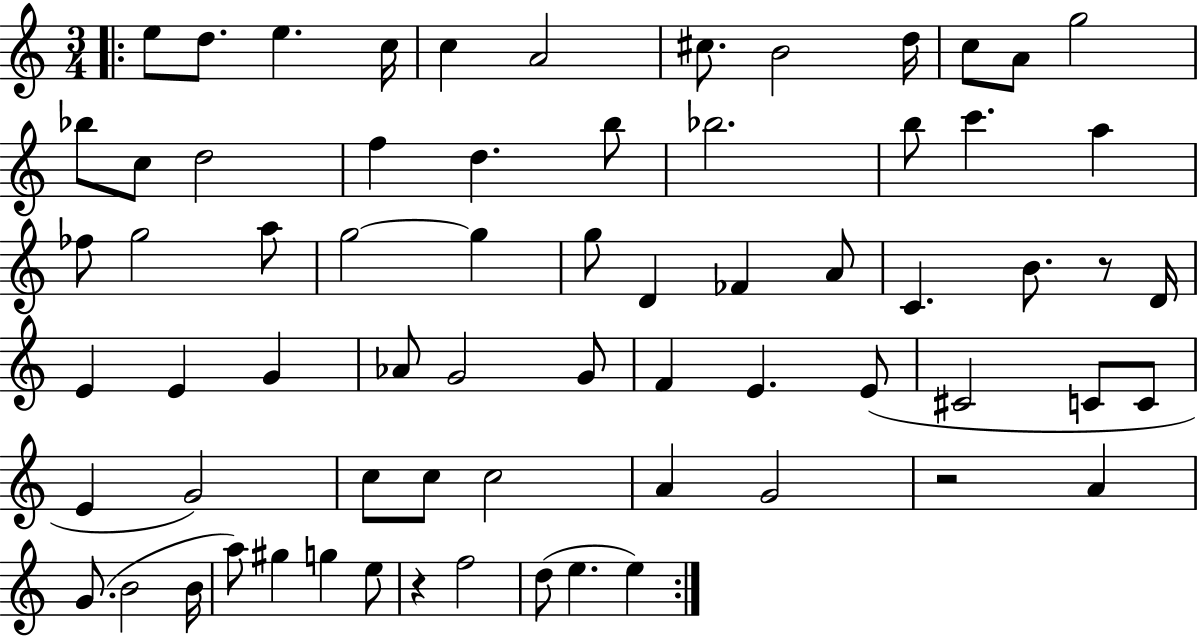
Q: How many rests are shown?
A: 3